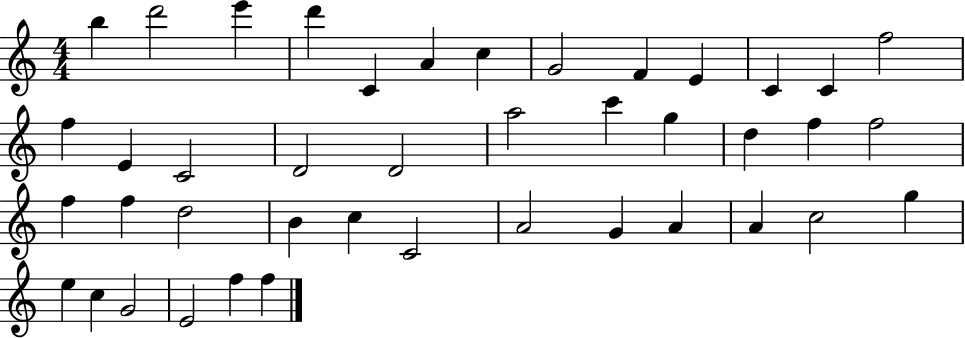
{
  \clef treble
  \numericTimeSignature
  \time 4/4
  \key c \major
  b''4 d'''2 e'''4 | d'''4 c'4 a'4 c''4 | g'2 f'4 e'4 | c'4 c'4 f''2 | \break f''4 e'4 c'2 | d'2 d'2 | a''2 c'''4 g''4 | d''4 f''4 f''2 | \break f''4 f''4 d''2 | b'4 c''4 c'2 | a'2 g'4 a'4 | a'4 c''2 g''4 | \break e''4 c''4 g'2 | e'2 f''4 f''4 | \bar "|."
}